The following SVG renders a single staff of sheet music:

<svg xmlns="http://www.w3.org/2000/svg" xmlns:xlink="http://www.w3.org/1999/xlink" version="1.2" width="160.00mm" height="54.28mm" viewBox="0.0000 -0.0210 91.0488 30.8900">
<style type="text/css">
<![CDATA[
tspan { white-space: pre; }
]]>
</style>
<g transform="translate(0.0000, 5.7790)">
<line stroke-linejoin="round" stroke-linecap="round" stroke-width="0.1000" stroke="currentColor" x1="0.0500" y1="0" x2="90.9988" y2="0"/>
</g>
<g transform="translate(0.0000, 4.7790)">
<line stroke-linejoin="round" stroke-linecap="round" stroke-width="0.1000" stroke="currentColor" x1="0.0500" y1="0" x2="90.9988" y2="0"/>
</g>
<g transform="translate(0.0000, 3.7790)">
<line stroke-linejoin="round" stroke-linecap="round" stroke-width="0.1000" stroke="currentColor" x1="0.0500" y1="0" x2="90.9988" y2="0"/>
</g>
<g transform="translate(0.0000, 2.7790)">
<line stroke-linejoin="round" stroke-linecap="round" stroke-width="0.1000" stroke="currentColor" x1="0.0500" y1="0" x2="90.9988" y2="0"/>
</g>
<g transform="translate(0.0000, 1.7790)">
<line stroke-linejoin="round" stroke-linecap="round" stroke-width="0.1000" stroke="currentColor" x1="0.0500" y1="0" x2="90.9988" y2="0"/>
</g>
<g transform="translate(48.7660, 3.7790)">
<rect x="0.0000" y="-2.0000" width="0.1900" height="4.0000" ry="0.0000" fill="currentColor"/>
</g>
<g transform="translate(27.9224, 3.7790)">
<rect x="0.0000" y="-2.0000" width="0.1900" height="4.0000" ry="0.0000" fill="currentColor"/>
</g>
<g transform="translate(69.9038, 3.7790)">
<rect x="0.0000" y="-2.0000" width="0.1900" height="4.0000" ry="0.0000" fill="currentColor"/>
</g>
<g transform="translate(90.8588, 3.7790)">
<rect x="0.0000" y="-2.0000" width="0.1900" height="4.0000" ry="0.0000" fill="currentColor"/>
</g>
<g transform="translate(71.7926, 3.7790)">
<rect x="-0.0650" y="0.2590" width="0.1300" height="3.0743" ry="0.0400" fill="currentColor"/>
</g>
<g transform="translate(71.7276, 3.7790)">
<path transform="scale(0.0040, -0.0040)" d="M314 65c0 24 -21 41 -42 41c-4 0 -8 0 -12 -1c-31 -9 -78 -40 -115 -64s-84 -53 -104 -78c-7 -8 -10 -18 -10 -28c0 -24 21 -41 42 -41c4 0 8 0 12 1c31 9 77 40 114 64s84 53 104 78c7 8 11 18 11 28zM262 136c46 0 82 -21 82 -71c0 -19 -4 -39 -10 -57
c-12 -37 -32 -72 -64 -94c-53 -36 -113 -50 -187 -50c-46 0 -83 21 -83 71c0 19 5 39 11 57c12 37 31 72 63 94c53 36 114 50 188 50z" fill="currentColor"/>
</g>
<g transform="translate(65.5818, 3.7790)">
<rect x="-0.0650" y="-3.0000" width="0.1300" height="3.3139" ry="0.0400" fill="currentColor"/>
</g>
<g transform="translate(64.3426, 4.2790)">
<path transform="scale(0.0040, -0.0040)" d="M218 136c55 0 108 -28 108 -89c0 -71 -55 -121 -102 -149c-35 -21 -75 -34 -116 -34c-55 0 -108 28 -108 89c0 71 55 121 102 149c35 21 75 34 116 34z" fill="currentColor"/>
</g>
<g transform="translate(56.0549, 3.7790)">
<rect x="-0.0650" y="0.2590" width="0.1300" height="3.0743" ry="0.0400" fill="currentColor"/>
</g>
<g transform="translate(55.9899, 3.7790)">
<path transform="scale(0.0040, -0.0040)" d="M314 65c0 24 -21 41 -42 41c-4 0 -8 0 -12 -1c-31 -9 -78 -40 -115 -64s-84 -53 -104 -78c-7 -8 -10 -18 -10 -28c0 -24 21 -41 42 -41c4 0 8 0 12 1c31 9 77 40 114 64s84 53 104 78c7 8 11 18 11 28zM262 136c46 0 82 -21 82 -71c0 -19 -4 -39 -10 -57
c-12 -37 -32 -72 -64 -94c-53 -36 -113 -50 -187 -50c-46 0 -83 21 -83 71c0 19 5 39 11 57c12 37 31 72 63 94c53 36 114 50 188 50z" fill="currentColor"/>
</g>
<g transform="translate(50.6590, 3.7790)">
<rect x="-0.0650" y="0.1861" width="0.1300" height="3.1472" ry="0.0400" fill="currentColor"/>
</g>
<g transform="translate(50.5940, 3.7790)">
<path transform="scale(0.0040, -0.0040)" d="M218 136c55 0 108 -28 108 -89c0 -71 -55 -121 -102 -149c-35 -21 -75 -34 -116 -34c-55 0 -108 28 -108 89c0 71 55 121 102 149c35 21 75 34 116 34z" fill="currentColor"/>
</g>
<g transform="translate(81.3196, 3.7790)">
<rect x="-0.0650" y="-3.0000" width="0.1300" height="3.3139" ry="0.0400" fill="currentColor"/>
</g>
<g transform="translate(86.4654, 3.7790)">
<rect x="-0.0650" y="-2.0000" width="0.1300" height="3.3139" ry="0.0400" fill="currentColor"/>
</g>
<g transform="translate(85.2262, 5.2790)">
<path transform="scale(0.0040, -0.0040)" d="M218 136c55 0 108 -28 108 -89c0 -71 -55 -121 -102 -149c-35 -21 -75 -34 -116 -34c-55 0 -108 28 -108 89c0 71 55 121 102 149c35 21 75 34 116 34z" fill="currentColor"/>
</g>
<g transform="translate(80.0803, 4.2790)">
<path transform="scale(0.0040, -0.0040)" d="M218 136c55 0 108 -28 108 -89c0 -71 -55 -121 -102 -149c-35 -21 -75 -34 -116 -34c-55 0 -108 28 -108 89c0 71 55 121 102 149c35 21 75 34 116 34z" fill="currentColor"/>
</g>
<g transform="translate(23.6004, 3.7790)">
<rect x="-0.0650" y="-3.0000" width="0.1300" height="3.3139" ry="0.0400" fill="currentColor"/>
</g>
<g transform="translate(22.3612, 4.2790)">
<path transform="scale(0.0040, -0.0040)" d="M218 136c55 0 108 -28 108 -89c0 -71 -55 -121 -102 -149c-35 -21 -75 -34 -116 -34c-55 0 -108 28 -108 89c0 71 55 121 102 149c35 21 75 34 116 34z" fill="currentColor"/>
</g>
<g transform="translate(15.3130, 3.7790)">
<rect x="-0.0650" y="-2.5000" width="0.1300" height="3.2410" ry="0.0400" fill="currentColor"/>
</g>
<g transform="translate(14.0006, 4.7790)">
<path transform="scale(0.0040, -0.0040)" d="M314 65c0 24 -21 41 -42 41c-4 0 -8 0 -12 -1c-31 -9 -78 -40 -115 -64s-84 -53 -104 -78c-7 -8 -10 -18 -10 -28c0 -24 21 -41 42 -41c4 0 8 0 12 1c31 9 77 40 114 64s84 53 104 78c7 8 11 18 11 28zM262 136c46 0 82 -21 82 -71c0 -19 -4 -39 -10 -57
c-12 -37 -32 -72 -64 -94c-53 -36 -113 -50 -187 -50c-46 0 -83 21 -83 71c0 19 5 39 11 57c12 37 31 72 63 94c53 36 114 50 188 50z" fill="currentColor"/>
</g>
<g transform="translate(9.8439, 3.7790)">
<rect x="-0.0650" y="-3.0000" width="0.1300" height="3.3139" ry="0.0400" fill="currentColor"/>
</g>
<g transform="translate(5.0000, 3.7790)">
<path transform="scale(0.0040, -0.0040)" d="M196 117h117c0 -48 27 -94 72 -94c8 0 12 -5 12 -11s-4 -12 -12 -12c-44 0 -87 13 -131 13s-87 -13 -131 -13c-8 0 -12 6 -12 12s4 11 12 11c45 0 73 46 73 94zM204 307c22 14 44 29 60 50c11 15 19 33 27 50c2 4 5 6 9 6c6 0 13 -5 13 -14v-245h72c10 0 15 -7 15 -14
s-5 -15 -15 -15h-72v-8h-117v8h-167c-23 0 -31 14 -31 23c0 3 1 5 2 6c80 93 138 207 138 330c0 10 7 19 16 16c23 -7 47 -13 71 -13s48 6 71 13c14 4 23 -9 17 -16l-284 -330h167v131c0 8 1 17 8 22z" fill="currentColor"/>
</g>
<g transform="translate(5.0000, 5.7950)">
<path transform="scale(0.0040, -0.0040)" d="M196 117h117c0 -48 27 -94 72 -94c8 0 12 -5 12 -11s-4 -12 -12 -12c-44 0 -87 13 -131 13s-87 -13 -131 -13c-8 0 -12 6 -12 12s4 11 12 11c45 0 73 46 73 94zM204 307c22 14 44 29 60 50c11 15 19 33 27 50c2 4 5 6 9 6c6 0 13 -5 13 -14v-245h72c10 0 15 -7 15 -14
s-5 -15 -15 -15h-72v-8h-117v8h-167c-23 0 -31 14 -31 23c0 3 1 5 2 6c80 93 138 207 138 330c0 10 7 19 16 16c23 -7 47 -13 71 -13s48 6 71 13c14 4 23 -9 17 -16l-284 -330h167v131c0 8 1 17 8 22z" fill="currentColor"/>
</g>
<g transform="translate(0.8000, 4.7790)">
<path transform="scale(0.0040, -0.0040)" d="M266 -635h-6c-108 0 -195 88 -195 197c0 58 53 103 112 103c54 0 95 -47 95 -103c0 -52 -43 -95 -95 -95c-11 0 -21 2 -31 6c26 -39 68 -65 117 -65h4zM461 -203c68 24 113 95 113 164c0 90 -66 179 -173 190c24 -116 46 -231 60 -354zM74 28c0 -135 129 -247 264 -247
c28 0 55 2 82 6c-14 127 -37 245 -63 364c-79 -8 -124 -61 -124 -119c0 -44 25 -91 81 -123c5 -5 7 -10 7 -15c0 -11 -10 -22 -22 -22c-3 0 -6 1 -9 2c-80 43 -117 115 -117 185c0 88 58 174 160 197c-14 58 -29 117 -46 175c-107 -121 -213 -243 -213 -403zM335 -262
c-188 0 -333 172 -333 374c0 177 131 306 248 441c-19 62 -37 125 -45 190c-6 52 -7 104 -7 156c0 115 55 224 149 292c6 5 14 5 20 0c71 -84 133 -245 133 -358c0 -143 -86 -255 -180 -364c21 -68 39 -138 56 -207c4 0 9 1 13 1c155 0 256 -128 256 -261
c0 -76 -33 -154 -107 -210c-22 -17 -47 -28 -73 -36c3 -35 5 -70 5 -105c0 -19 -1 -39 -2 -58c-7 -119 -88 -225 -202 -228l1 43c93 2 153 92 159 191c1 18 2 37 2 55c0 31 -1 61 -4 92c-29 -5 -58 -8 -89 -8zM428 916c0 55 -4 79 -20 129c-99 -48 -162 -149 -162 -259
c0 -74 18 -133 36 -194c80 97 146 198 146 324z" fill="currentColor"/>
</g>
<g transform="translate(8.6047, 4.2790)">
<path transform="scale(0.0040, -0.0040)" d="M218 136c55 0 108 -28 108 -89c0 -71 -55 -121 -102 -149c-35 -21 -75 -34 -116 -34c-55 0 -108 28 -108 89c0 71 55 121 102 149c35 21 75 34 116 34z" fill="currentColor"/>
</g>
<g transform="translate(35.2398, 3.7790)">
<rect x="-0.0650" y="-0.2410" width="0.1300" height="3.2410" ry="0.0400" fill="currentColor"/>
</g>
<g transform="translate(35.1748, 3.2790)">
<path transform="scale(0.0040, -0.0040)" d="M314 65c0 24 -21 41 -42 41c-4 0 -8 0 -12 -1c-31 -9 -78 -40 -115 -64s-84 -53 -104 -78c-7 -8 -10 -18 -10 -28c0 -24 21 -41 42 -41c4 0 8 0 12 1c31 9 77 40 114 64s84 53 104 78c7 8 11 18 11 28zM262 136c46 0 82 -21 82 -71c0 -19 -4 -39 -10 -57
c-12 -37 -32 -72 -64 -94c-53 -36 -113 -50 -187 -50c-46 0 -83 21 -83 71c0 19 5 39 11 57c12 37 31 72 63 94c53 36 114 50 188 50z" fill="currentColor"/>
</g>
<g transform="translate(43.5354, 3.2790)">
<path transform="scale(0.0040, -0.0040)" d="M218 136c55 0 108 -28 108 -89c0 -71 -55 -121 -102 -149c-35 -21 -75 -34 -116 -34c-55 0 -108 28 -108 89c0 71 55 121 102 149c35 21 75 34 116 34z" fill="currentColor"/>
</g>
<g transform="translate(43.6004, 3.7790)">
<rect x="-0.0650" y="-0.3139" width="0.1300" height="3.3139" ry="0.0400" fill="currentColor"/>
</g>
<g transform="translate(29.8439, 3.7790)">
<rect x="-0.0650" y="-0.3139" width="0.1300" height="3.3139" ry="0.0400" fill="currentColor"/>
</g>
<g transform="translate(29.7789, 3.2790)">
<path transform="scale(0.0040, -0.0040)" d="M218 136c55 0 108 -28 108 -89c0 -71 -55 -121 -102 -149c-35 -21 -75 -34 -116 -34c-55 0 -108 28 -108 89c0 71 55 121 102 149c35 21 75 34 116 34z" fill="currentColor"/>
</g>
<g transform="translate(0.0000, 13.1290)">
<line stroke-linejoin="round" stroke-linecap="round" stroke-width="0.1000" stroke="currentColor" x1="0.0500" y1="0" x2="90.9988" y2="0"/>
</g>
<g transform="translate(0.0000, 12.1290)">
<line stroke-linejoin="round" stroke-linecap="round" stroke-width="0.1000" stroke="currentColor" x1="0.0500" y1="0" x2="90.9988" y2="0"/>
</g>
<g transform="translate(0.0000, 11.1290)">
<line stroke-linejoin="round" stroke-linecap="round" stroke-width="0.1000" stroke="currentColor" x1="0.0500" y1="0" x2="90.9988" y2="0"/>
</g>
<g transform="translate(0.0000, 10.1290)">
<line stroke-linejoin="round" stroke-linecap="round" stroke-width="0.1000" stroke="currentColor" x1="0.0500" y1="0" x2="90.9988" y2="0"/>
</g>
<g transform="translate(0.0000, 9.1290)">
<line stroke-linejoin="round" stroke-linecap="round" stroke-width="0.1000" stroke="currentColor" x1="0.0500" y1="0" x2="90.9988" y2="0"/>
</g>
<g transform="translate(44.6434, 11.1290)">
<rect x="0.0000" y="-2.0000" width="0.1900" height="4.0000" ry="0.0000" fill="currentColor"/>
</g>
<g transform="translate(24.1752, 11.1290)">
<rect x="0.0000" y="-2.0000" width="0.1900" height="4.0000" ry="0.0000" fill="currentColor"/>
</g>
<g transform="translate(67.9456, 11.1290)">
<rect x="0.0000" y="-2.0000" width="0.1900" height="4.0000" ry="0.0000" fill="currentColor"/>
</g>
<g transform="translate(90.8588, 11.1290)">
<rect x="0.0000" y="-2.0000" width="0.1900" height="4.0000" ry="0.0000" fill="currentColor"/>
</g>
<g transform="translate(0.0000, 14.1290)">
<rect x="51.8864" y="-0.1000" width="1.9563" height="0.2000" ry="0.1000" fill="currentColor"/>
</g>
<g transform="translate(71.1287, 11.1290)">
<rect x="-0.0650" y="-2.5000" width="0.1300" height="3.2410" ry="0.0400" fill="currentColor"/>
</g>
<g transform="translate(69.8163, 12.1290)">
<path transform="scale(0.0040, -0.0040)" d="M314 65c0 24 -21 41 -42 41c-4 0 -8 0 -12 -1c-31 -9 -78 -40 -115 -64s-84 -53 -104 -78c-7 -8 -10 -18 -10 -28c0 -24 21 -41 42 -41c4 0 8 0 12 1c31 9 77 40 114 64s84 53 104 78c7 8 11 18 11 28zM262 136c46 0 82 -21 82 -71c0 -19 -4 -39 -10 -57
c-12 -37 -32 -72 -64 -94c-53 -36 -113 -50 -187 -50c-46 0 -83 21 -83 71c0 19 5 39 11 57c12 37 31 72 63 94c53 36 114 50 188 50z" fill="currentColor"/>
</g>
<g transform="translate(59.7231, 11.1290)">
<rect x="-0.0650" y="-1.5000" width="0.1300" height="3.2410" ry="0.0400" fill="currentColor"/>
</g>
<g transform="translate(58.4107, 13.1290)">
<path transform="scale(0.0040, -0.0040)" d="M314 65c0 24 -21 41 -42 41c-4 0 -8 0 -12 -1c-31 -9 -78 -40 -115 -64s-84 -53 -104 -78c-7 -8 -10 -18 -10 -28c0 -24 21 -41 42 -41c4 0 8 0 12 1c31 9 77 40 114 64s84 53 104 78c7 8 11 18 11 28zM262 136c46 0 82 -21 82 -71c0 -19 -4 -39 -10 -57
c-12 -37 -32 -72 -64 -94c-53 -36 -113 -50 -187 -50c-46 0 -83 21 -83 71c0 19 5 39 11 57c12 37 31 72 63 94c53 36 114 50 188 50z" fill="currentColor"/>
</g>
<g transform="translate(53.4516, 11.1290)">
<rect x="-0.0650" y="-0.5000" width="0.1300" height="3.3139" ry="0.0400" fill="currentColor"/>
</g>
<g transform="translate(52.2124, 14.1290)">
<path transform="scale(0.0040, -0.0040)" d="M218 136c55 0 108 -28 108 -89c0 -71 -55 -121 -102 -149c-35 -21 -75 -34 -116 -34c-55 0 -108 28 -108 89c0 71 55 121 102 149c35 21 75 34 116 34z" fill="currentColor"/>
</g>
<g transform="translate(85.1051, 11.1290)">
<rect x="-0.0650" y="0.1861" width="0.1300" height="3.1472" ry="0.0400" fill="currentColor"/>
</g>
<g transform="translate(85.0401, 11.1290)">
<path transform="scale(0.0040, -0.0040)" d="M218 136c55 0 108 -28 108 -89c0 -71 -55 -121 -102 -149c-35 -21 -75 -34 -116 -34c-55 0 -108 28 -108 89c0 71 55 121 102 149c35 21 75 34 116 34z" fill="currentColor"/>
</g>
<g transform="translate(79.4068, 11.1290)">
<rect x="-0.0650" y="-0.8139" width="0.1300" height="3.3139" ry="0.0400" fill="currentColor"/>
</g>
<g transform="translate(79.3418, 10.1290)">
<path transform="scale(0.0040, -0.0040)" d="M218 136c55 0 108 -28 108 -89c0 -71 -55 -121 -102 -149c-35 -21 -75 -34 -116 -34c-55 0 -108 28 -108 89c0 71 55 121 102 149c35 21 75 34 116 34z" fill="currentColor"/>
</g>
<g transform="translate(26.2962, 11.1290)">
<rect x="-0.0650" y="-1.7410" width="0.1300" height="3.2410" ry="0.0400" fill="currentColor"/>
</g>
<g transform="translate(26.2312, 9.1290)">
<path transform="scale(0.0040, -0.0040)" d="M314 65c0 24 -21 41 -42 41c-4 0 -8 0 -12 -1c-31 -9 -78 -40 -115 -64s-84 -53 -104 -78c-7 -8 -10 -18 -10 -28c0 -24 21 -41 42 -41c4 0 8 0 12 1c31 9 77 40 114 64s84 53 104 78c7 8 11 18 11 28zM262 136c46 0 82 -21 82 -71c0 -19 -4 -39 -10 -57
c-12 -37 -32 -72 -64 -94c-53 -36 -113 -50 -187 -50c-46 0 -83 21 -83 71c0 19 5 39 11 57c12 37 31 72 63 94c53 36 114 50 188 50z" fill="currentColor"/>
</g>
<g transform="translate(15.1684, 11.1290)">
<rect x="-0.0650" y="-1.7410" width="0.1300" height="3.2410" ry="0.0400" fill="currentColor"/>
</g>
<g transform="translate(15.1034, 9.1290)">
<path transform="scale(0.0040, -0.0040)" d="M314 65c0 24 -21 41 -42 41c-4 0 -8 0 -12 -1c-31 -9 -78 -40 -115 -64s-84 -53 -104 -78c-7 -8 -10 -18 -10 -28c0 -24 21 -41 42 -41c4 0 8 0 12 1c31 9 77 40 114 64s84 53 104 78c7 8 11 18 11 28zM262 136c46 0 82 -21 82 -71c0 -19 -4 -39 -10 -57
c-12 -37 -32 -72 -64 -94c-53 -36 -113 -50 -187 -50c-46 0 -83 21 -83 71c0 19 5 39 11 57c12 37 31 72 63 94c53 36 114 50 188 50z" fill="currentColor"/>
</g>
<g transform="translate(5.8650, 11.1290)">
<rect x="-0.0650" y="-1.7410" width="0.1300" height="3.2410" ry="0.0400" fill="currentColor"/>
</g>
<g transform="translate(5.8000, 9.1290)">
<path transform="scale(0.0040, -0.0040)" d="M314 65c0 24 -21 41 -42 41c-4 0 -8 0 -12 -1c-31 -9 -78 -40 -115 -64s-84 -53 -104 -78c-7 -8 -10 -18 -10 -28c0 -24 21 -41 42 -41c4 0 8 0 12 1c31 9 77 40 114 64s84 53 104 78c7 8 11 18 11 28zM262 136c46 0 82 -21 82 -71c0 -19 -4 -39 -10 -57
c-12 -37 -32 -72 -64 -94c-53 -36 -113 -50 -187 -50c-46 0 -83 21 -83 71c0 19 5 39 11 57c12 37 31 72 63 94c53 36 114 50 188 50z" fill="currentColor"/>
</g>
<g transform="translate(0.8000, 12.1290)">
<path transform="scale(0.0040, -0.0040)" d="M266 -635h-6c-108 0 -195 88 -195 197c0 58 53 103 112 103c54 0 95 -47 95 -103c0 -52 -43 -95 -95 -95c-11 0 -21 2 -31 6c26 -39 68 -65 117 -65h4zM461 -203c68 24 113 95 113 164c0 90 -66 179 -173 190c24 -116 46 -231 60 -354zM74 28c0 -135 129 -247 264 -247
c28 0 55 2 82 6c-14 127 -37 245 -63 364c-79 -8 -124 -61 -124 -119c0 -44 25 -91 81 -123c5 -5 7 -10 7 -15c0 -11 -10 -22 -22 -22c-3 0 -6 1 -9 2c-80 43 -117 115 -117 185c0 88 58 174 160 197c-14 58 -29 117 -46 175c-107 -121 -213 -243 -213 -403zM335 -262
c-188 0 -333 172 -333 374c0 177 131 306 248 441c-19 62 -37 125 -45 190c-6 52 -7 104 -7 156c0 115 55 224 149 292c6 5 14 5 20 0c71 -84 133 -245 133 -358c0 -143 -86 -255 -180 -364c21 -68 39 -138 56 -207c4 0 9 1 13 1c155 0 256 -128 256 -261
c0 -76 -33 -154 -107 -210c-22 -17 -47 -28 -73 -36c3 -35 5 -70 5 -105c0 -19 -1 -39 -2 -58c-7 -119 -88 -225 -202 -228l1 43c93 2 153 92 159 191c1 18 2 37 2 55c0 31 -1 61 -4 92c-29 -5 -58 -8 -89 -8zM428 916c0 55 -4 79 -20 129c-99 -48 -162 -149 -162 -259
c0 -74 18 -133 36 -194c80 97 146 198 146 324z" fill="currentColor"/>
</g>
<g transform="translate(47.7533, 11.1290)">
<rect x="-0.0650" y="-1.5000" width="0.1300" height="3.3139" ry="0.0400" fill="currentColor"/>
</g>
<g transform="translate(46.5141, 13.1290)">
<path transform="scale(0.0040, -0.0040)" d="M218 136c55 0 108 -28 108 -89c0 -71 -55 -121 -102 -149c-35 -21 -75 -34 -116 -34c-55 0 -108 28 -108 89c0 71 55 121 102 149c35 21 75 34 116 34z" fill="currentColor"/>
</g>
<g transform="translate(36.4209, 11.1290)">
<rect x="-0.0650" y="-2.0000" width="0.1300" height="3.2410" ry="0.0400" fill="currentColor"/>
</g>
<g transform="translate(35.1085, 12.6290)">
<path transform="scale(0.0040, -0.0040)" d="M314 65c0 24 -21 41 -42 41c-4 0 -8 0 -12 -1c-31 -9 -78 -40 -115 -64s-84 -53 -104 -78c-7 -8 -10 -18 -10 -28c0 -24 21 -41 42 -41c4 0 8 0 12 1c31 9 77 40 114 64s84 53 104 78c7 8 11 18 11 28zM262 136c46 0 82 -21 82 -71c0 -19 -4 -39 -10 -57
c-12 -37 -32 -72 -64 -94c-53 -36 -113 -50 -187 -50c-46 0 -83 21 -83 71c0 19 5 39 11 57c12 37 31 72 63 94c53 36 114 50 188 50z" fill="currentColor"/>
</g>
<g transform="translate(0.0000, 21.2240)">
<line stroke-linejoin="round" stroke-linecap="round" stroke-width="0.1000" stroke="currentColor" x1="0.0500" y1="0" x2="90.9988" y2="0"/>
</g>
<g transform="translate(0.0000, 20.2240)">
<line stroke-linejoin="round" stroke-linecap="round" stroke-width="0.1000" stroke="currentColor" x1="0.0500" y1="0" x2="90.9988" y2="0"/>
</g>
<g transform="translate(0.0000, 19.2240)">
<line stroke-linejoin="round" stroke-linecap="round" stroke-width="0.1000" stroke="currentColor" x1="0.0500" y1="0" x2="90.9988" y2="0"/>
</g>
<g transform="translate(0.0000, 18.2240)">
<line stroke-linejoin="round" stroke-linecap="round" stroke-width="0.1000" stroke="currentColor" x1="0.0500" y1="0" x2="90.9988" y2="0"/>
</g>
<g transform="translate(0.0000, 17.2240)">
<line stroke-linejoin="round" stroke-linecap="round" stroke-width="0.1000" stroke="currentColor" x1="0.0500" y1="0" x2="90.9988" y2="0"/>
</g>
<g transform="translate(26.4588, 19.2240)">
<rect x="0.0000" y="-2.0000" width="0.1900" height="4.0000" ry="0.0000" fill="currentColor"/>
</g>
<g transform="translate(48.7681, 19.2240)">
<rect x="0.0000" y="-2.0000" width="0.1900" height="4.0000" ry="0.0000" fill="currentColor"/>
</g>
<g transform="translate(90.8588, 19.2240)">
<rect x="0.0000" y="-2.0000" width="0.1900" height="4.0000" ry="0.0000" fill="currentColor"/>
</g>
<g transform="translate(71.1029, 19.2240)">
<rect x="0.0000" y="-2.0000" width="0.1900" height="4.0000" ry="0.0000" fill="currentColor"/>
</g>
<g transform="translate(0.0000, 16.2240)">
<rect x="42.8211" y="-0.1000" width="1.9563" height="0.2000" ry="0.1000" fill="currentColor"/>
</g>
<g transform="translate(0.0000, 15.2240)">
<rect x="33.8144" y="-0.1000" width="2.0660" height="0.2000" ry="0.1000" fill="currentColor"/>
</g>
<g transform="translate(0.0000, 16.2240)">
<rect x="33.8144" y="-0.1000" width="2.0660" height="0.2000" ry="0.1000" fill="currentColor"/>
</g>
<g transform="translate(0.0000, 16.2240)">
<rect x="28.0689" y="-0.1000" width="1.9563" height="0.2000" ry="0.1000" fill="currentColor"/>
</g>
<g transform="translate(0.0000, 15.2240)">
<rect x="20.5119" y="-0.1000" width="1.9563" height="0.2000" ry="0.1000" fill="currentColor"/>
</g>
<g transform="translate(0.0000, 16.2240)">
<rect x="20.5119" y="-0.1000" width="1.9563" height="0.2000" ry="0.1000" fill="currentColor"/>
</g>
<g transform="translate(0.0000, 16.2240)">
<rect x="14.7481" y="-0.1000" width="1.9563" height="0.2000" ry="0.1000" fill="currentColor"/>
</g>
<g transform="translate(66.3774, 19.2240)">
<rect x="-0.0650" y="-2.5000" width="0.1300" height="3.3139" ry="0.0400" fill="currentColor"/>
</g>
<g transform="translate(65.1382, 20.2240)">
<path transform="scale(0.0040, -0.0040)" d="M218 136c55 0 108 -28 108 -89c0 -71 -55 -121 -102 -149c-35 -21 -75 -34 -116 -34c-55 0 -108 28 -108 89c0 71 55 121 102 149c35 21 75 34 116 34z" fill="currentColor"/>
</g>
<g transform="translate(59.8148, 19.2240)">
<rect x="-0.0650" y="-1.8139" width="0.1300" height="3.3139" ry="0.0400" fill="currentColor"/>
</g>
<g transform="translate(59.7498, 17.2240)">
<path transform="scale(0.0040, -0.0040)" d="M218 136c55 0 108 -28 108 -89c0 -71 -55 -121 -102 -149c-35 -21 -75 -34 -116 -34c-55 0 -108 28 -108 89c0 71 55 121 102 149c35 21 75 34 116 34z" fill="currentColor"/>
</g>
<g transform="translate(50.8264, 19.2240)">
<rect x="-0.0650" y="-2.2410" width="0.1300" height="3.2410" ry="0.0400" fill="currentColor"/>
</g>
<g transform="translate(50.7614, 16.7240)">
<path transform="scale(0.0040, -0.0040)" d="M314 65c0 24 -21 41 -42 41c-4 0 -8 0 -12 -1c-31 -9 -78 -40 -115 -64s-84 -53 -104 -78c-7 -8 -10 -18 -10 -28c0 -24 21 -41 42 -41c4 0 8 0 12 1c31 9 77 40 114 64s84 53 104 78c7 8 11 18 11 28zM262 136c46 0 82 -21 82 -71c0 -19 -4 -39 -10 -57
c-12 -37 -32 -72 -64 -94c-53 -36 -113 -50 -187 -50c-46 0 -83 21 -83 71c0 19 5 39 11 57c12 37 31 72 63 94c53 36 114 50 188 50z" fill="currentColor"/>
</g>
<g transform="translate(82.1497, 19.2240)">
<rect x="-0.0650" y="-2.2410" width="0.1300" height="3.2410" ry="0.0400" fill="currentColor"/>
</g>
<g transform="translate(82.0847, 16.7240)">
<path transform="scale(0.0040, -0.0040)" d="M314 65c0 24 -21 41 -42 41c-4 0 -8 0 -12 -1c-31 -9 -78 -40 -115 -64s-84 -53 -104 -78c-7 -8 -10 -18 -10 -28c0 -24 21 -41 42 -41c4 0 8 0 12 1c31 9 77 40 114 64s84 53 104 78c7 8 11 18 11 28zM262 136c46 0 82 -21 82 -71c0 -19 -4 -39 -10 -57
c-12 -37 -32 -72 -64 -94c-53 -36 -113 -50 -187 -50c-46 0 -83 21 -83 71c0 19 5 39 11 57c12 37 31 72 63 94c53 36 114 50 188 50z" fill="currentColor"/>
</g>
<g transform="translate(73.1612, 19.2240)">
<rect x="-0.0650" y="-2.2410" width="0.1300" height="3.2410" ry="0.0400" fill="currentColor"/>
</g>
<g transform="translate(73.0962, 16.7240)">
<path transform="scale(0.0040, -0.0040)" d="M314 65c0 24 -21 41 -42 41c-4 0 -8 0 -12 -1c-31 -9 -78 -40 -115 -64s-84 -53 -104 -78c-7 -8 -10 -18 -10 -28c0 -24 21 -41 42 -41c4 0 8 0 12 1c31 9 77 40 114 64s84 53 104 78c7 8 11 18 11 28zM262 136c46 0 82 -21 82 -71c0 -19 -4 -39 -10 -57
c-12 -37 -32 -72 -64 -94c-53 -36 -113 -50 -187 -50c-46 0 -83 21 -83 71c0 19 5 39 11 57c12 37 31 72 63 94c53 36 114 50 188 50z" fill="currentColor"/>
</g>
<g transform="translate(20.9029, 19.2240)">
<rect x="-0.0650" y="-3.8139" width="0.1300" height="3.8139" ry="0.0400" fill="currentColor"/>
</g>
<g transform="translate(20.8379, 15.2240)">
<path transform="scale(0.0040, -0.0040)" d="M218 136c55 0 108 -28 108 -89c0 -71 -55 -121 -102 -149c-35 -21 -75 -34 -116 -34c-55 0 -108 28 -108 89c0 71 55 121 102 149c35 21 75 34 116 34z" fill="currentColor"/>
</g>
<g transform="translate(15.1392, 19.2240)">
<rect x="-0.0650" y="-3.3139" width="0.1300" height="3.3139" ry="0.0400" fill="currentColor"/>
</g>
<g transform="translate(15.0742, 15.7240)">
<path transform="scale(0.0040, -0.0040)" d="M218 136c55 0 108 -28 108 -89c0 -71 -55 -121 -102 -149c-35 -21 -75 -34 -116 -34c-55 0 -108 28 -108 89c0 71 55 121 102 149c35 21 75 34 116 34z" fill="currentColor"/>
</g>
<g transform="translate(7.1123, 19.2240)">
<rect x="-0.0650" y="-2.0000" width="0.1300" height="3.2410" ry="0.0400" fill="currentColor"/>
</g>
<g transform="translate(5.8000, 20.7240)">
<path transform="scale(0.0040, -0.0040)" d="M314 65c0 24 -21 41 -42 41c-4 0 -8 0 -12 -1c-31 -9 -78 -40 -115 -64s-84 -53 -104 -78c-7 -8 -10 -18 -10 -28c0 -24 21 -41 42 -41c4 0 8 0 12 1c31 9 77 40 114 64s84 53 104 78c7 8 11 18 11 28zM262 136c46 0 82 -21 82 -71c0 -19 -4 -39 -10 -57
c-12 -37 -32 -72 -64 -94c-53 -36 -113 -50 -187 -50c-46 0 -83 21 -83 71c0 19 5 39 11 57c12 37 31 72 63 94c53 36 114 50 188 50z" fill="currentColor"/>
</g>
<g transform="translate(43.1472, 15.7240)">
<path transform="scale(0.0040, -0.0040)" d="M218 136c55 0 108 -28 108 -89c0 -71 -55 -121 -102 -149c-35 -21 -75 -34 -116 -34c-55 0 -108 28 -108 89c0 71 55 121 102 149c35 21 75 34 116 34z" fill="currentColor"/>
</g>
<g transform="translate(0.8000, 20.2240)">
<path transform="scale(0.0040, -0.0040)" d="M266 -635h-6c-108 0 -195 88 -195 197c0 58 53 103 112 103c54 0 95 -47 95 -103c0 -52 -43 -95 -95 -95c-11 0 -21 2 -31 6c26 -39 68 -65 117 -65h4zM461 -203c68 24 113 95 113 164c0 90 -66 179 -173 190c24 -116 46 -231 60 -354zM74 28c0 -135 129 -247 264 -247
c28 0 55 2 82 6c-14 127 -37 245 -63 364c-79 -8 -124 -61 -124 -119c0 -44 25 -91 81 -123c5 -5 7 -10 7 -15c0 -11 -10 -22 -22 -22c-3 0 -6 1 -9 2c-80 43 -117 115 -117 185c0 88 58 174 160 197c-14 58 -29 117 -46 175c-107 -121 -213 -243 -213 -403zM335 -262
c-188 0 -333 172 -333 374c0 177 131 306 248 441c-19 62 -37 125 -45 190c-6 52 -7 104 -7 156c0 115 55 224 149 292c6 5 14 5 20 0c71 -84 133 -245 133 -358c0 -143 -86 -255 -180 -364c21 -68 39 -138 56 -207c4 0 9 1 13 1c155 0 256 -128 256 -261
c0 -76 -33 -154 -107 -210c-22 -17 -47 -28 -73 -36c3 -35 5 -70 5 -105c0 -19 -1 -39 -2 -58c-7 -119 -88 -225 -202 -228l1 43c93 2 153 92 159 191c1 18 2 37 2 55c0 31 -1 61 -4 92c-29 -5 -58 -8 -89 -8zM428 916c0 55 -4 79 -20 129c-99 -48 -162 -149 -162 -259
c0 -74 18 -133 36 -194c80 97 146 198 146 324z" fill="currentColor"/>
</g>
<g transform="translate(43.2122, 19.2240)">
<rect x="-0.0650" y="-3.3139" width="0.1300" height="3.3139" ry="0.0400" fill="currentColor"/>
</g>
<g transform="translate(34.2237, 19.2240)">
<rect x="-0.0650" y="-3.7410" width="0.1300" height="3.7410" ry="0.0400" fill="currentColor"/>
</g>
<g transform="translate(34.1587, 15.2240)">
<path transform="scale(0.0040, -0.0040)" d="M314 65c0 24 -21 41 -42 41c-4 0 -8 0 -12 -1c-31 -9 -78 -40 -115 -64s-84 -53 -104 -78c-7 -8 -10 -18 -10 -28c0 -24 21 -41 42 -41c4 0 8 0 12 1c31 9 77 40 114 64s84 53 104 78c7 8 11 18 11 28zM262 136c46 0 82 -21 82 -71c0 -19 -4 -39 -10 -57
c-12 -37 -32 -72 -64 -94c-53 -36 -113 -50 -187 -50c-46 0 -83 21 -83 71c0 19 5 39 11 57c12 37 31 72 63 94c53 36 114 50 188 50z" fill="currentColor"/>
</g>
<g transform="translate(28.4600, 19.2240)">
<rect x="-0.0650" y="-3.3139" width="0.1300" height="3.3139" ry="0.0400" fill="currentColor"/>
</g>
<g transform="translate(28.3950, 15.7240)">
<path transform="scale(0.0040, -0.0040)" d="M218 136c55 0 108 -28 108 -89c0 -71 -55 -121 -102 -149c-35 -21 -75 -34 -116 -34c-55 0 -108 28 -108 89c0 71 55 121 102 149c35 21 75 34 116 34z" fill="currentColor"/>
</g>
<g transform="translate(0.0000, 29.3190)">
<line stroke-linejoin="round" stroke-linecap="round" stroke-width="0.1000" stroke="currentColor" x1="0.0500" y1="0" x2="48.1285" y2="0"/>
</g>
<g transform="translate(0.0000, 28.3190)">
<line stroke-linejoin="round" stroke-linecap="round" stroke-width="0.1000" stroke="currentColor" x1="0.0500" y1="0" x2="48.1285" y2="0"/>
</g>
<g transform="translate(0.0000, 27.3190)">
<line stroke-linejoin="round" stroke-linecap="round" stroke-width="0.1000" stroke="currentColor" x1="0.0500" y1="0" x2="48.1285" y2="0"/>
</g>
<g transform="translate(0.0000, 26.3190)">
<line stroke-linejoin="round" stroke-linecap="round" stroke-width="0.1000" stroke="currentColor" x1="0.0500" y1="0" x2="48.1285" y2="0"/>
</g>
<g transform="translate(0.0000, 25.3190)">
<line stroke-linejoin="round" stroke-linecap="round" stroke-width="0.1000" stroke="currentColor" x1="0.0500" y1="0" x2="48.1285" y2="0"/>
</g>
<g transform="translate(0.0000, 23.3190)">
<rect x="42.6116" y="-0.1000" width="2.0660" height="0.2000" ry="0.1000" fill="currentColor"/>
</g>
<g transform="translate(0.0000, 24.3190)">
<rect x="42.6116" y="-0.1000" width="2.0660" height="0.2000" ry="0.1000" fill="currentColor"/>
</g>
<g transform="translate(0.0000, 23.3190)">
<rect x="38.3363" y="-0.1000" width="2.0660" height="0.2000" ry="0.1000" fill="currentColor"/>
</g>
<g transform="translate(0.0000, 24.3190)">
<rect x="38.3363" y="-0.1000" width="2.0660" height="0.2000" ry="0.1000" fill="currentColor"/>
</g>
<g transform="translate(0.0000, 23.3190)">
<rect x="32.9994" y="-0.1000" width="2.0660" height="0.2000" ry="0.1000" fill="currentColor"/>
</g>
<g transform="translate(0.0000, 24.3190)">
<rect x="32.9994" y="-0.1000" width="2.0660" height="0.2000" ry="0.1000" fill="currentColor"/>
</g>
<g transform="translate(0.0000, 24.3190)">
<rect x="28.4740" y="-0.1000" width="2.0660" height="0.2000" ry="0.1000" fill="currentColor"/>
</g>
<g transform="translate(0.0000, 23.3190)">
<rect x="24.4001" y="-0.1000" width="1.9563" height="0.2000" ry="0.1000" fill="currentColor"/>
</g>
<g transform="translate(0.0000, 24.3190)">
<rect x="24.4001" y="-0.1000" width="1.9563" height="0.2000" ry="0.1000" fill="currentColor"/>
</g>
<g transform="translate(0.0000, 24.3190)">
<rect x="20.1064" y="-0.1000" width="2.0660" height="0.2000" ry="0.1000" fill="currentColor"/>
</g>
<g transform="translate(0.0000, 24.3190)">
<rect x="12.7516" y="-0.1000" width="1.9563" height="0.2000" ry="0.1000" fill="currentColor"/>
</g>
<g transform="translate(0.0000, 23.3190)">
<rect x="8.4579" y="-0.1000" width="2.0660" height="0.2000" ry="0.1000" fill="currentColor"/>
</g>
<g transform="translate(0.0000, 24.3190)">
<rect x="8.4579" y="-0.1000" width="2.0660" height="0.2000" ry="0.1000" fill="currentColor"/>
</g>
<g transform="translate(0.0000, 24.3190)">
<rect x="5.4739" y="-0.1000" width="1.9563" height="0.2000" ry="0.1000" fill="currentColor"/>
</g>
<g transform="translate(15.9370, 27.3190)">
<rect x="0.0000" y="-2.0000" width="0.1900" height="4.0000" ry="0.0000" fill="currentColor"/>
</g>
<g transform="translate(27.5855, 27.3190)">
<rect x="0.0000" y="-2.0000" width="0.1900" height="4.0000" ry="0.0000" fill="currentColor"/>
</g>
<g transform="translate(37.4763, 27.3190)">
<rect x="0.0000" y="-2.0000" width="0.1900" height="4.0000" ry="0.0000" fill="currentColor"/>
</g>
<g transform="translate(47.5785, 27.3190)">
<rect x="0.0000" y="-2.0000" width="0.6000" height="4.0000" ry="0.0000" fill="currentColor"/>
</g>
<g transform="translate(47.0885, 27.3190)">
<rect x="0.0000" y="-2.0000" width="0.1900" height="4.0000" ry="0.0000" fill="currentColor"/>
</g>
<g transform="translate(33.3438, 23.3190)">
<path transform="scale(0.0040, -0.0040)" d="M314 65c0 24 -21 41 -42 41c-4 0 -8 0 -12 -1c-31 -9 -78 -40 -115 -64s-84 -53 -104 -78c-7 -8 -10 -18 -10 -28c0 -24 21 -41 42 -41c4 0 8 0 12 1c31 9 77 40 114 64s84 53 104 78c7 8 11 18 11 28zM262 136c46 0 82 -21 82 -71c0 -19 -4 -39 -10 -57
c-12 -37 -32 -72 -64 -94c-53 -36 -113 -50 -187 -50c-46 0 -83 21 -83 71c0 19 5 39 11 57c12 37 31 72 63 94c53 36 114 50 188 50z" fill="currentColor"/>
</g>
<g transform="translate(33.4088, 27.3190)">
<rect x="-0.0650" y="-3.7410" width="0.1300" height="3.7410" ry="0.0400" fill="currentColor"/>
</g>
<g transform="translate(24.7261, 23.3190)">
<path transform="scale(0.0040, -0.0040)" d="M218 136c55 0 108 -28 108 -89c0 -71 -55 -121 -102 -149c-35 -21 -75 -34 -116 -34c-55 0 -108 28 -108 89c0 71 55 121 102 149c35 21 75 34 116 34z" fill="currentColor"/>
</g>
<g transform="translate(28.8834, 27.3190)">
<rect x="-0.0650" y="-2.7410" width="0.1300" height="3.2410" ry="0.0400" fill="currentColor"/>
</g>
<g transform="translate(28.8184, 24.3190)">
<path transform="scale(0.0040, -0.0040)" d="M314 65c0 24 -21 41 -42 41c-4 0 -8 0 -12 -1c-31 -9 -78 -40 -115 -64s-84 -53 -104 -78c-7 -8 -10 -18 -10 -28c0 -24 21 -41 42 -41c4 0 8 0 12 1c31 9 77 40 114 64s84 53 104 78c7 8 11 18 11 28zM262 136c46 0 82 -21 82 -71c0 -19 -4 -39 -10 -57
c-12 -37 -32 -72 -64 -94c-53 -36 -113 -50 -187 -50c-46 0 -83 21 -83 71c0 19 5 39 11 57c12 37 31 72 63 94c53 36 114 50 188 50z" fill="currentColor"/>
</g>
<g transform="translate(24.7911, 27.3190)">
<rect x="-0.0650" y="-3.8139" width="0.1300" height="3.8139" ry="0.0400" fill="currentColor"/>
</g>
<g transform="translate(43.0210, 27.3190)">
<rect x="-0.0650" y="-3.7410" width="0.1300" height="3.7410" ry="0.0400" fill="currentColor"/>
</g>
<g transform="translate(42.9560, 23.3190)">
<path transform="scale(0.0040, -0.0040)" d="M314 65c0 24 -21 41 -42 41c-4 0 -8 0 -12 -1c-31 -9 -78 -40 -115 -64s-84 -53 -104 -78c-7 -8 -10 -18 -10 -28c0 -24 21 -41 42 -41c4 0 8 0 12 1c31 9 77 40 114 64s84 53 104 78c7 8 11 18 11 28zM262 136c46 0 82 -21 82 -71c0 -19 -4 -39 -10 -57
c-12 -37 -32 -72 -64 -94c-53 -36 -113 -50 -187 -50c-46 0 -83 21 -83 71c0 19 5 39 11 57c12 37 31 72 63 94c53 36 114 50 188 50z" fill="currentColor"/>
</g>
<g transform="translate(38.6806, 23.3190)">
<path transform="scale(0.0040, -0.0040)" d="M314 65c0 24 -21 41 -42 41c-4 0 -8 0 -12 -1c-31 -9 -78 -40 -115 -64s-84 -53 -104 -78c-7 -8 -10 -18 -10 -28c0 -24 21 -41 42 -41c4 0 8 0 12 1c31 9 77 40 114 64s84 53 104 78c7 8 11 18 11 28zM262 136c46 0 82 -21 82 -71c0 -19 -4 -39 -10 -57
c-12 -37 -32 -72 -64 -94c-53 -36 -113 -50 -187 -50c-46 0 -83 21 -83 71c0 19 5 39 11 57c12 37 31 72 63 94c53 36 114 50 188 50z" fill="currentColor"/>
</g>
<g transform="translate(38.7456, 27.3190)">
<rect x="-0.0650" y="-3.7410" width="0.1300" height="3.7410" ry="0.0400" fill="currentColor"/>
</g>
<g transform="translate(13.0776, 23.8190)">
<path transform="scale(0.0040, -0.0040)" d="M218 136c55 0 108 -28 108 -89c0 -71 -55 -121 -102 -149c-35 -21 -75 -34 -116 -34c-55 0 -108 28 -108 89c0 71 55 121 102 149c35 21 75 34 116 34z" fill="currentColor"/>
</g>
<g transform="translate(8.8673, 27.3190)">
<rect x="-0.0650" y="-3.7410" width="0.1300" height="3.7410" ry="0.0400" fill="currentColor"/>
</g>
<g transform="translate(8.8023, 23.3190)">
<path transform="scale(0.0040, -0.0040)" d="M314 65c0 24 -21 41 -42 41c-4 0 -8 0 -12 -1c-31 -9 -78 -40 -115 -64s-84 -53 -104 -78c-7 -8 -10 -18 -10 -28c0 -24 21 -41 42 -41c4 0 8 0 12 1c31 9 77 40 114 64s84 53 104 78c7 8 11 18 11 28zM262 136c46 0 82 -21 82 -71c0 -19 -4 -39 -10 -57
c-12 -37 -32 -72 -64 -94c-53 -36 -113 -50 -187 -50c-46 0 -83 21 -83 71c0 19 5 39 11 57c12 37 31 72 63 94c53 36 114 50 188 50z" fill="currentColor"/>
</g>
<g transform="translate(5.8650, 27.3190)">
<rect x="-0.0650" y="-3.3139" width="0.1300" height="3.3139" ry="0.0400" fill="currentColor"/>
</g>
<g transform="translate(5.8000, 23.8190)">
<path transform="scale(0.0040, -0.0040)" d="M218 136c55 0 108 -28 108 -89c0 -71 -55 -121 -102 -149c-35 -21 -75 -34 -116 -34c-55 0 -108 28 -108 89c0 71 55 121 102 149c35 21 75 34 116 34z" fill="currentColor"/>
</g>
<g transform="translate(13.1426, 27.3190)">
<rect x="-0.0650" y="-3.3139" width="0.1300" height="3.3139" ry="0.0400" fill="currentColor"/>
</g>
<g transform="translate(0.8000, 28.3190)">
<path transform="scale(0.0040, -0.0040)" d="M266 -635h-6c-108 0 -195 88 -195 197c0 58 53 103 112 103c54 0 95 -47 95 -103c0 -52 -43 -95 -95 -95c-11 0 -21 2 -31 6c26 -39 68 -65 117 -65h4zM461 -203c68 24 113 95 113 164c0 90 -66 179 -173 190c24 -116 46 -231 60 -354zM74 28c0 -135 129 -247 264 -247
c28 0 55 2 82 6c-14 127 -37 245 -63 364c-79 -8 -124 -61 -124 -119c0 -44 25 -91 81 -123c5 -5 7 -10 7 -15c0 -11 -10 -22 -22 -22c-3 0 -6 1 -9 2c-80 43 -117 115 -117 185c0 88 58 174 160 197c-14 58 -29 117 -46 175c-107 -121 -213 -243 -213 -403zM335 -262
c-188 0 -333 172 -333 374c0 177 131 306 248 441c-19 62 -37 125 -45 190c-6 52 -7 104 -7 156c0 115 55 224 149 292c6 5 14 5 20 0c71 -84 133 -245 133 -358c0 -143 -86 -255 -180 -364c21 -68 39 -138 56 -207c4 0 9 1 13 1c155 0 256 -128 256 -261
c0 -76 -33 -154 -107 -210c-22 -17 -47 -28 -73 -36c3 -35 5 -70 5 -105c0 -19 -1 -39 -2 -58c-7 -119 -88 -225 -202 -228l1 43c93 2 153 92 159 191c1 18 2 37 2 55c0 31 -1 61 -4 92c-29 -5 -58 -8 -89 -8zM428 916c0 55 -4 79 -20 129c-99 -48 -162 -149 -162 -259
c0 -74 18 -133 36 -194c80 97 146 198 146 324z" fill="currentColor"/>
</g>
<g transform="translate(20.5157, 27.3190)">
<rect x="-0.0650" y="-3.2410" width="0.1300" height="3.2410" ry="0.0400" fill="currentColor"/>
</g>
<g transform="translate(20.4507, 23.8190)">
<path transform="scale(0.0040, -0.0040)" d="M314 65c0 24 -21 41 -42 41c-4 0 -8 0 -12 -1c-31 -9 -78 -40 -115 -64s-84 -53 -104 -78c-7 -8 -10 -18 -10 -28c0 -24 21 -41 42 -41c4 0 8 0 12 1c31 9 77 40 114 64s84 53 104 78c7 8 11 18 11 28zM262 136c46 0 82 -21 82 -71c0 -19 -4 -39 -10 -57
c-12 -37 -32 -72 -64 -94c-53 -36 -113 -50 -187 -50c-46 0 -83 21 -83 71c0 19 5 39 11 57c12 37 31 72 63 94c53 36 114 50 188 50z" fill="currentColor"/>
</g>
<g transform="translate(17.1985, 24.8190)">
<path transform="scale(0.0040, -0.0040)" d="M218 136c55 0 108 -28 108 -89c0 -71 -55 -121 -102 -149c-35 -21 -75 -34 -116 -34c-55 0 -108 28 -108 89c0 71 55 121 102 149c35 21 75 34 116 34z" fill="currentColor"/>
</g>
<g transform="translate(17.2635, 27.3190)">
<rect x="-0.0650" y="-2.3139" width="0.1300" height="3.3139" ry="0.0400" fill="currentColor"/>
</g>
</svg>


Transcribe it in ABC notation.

X:1
T:
M:4/4
L:1/8
K:C
A2 G4 A2 | c2 c4 c2 | B2 B4 A2 | B4 A2 F2 |
f4 f4 | f4 F4 | E2 C2 E4 | G4 d2 B2 |
F4 b2 c'2 | b2 c'4 b2 | g4 f2 G2 | g4 g4 |
b2 c'4 b2 | g2 b4 c'2 | a4 c'4 | c'4 c'4 |]